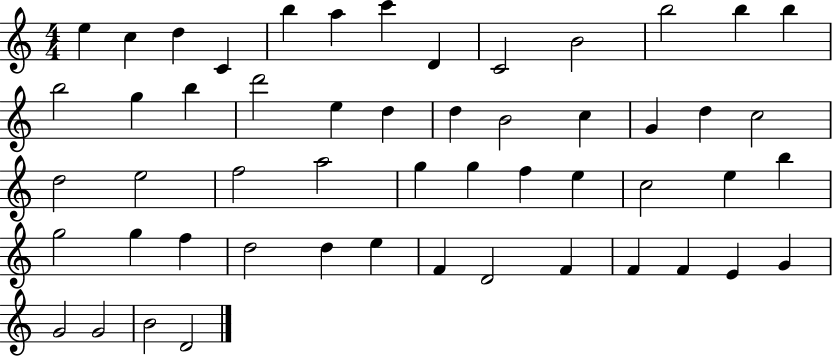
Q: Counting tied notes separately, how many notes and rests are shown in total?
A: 53